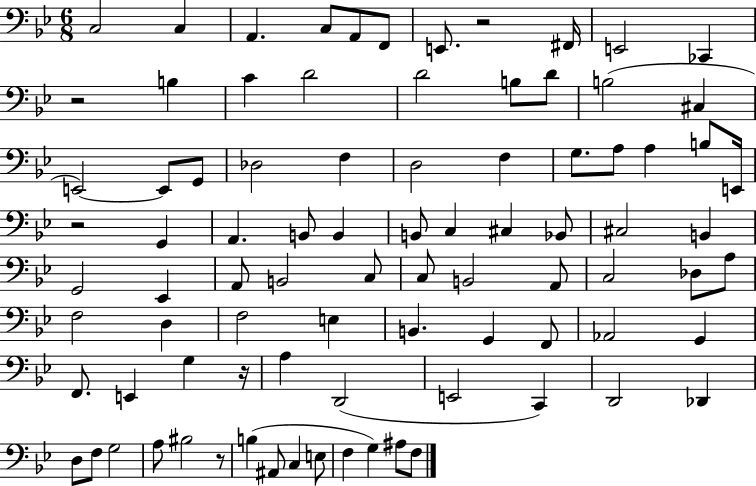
X:1
T:
M:6/8
L:1/8
K:Bb clef=bass
C,4 C,2 | A,,3 C, A,, F,, | =E,,3/2 z4 ^F,,/2 | =E,,4 _C,,2 |
z4 =B,2 | C2 D4 | D4 =B, D | (=B,4 ^C,2 |
=E,,4-) =E,, G,, | _D,4 F,2 | D,4 F,2 | G,3/2 A, A,2 =B, =E,,/2 |
z4 G,,2 | A,,3 =B,, =B,,2 | =B,, C,2 ^C,2 _B,, | ^C,4 =B,,2 |
G,,4 E,,2 | A,, =B,,4 C, | C, =B,,4 A,, | C,4 _D, A, |
F,4 D,2 | F,4 =E,2 | =B,,3 G,,2 F,, | _A,,4 G,,2 |
F,,3/2 =E,,2 G,2 z/2 | A,2 (D,,4 | =E,,4 C,,2) | D,,4 _D,,2 |
D, F, G,4 | A, ^B,4 z | (=B,2 ^A,, C,2 =E, | F,2 G,2) ^A, F, |]